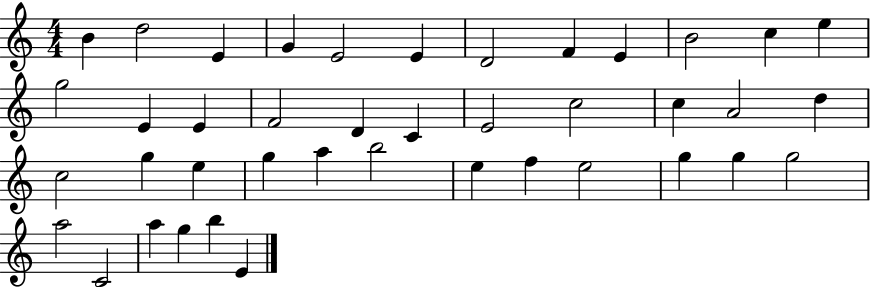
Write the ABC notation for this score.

X:1
T:
M:4/4
L:1/8
K:C
B2 d4 E2 | G2 E4 E2 | D4 F2 E2 | B4 c2 e2 |
g4 E2 E2 | F4 D2 C2 | E4 c4 | c2 A4 d2 |
c4 g2 e2 | g2 a2 b4 | e2 f2 e4 | g2 g2 g4 |
a4 C4 | a2 g2 b2 E2 |]